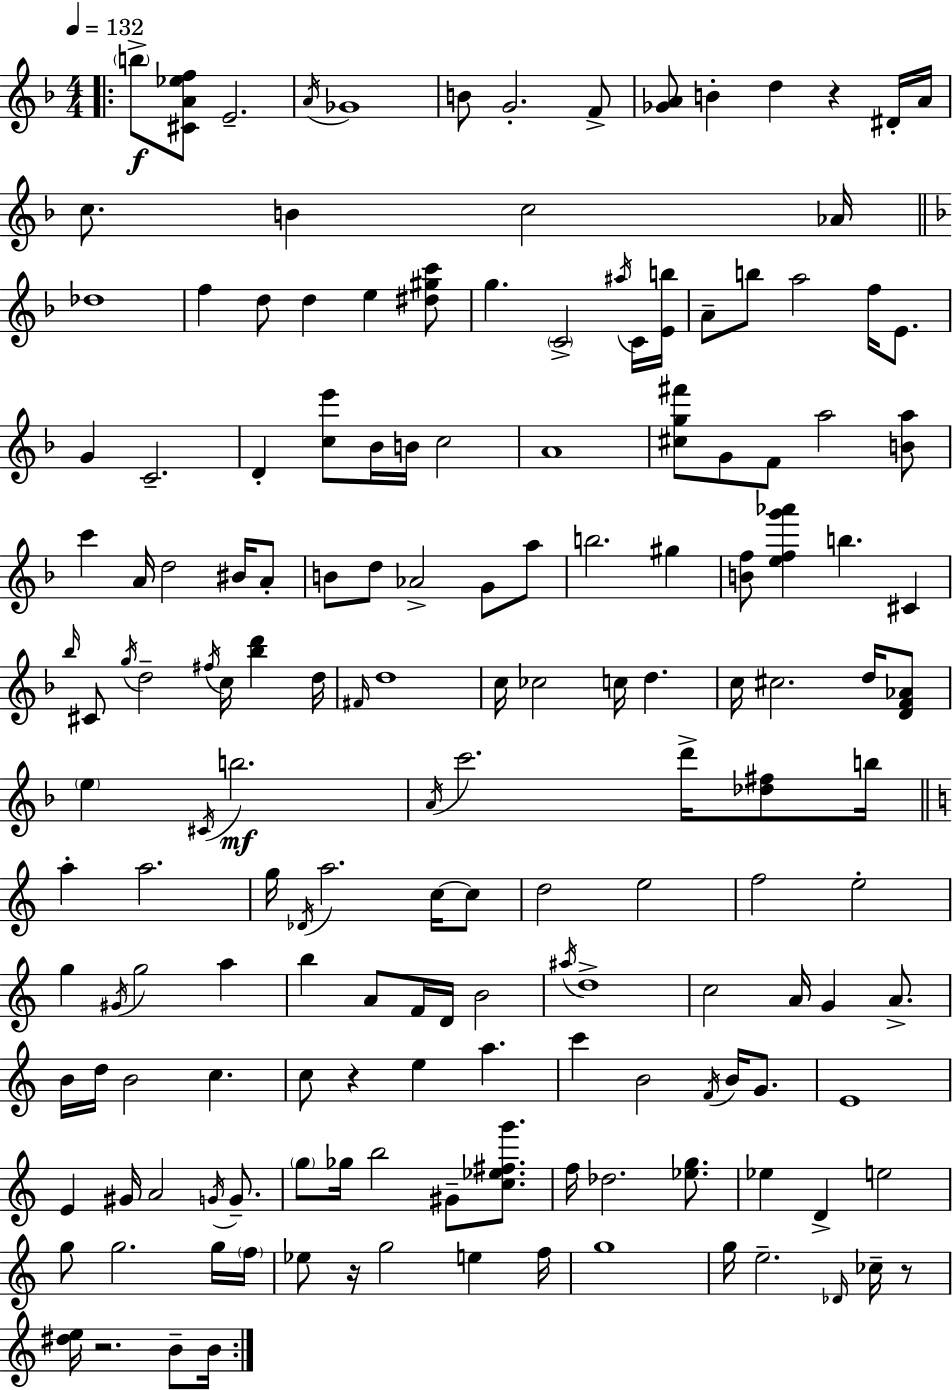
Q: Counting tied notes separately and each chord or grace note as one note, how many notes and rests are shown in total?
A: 164